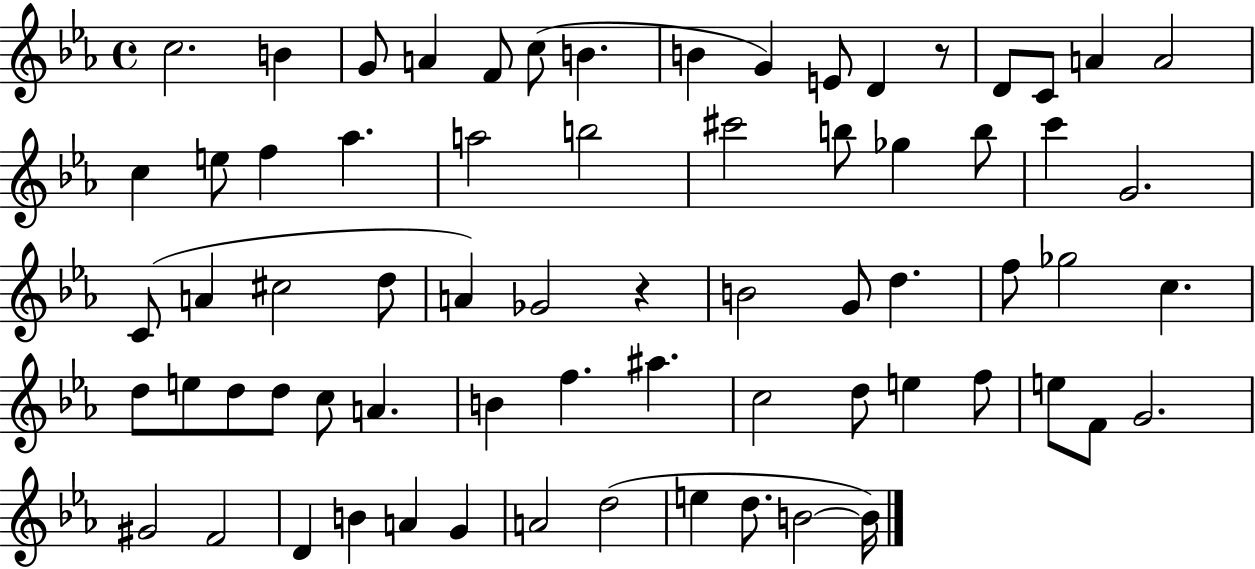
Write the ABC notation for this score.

X:1
T:
M:C
L:1/8
K:Eb
c6 =B2 | G =A2 F (c =B3 | =B2 G2) =E D2 z | D C =A2 =A4 |
c2 =e f2 a3 | =a4 =b4 | ^c'4 =b _g2 =b | c'2 G6 |
(C =A2 ^c4 d | =A2) _G4 z2 | =B4 G d3 | f _g4 c3 |
d =e d d c =A3 | =B2 f3 ^a3 | c4 d =e2 f | =e F G6 |
^G4 F4 | D2 =B2 =A2 G2 | =A4 (d4 | =e2 d3/2 =B4- =B/2) |]